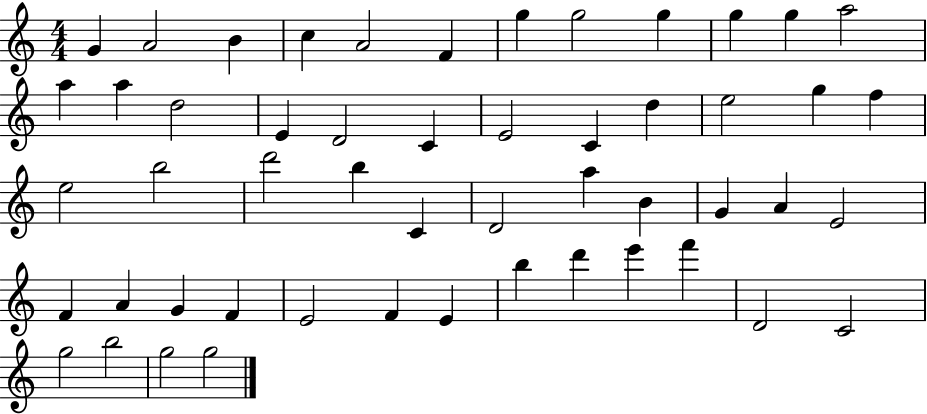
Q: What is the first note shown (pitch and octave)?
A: G4